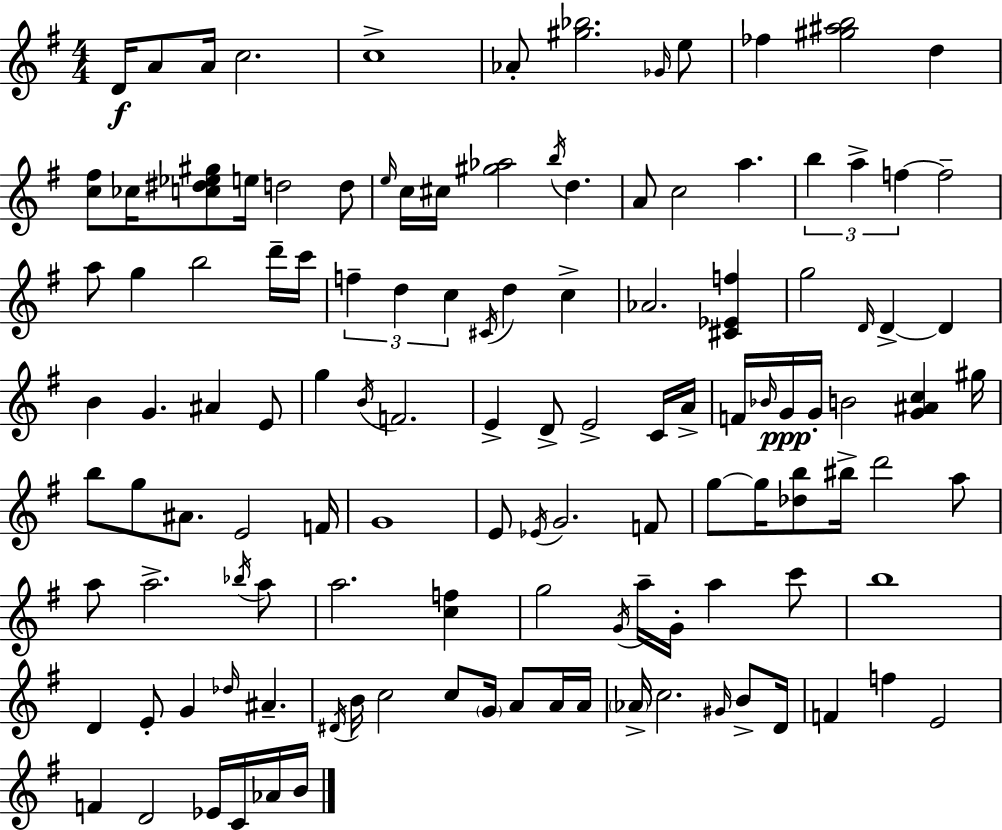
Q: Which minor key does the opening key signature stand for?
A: E minor